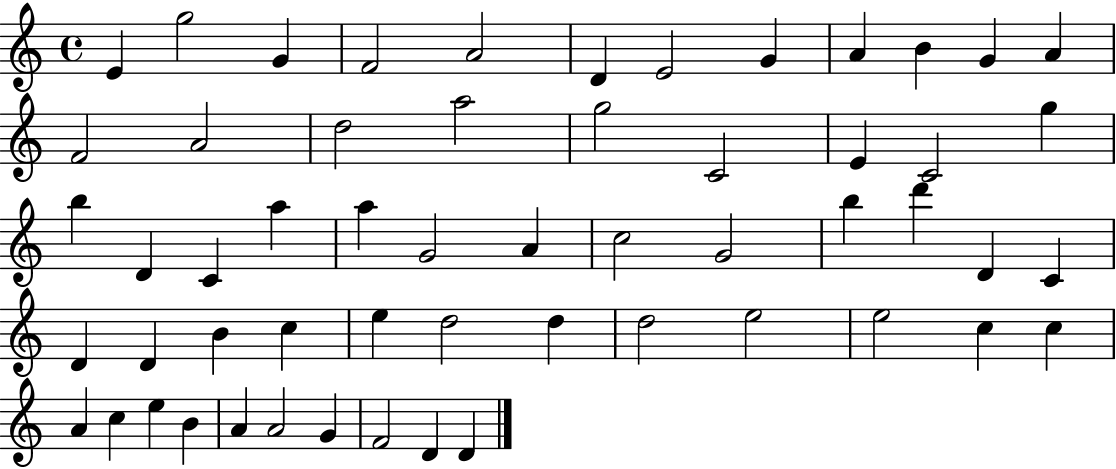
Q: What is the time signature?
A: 4/4